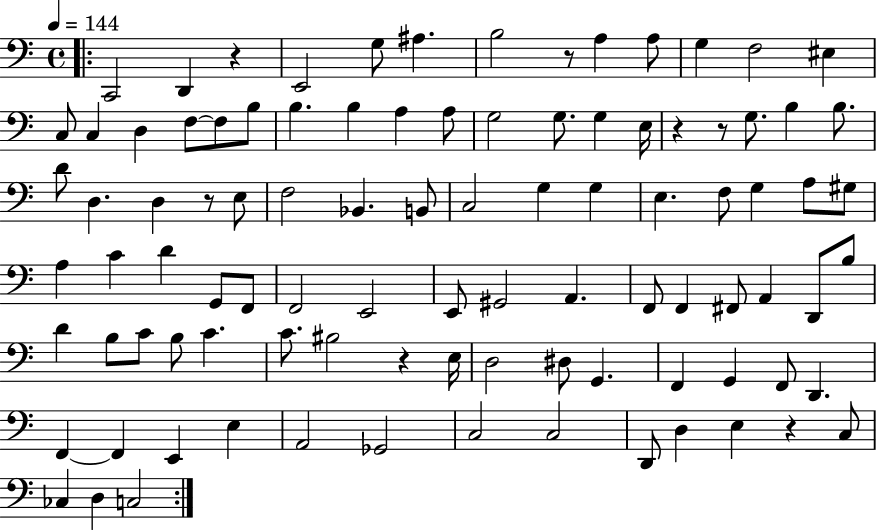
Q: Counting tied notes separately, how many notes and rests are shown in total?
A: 96